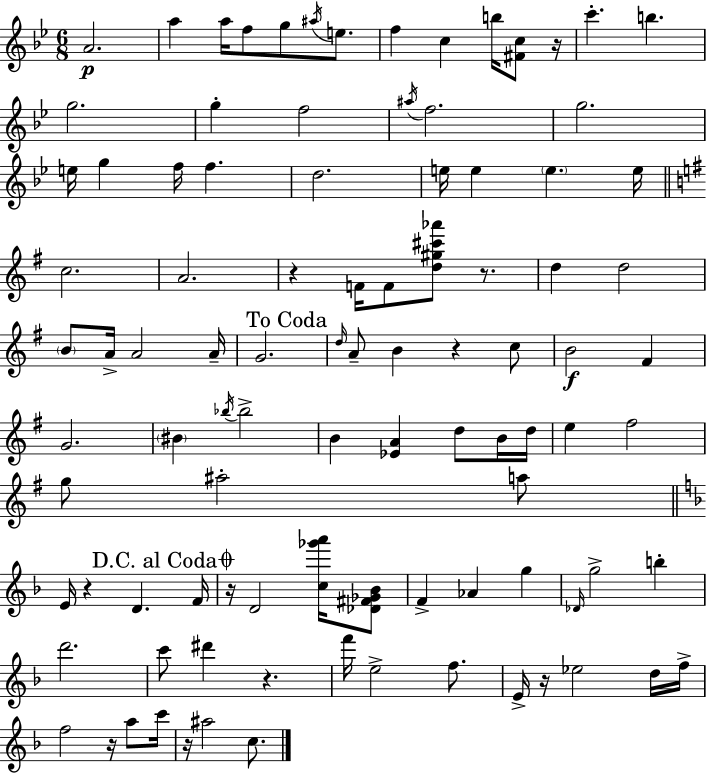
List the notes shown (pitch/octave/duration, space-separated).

A4/h. A5/q A5/s F5/e G5/e {A#5/s} E5/e. F5/q C5/q B5/s [F#4,C5]/e R/s C6/q. B5/q. G5/h. G5/q F5/h {A#5/s} F5/h. G5/h. E5/s G5/q F5/s F5/q. D5/h. E5/s E5/q E5/q. E5/s C5/h. A4/h. R/q F4/s F4/e [D5,G#5,C#6,Ab6]/e R/e. D5/q D5/h B4/e A4/s A4/h A4/s G4/h. {D5/s} A4/e B4/q R/q C5/e B4/h F#4/q G4/h. B#4/q {Bb5/s} Bb5/h B4/q [Eb4,A4]/q D5/e B4/s D5/s E5/q F#5/h G5/e A#5/h A5/e E4/s R/q D4/q. F4/s R/s D4/h [C5,Gb6,A6]/s [Db4,F#4,Gb4,Bb4]/e F4/q Ab4/q G5/q {Db4/s} G5/h B5/q D6/h. C6/e D#6/q R/q. F6/s E5/h F5/e. E4/s R/s Eb5/h D5/s F5/s F5/h R/s A5/e C6/s R/s A#5/h C5/e.